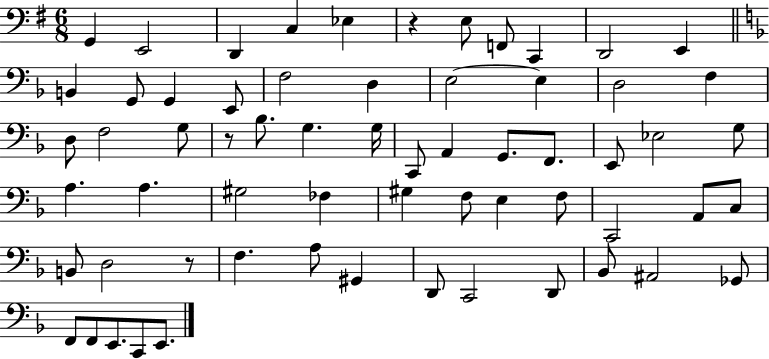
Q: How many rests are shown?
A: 3